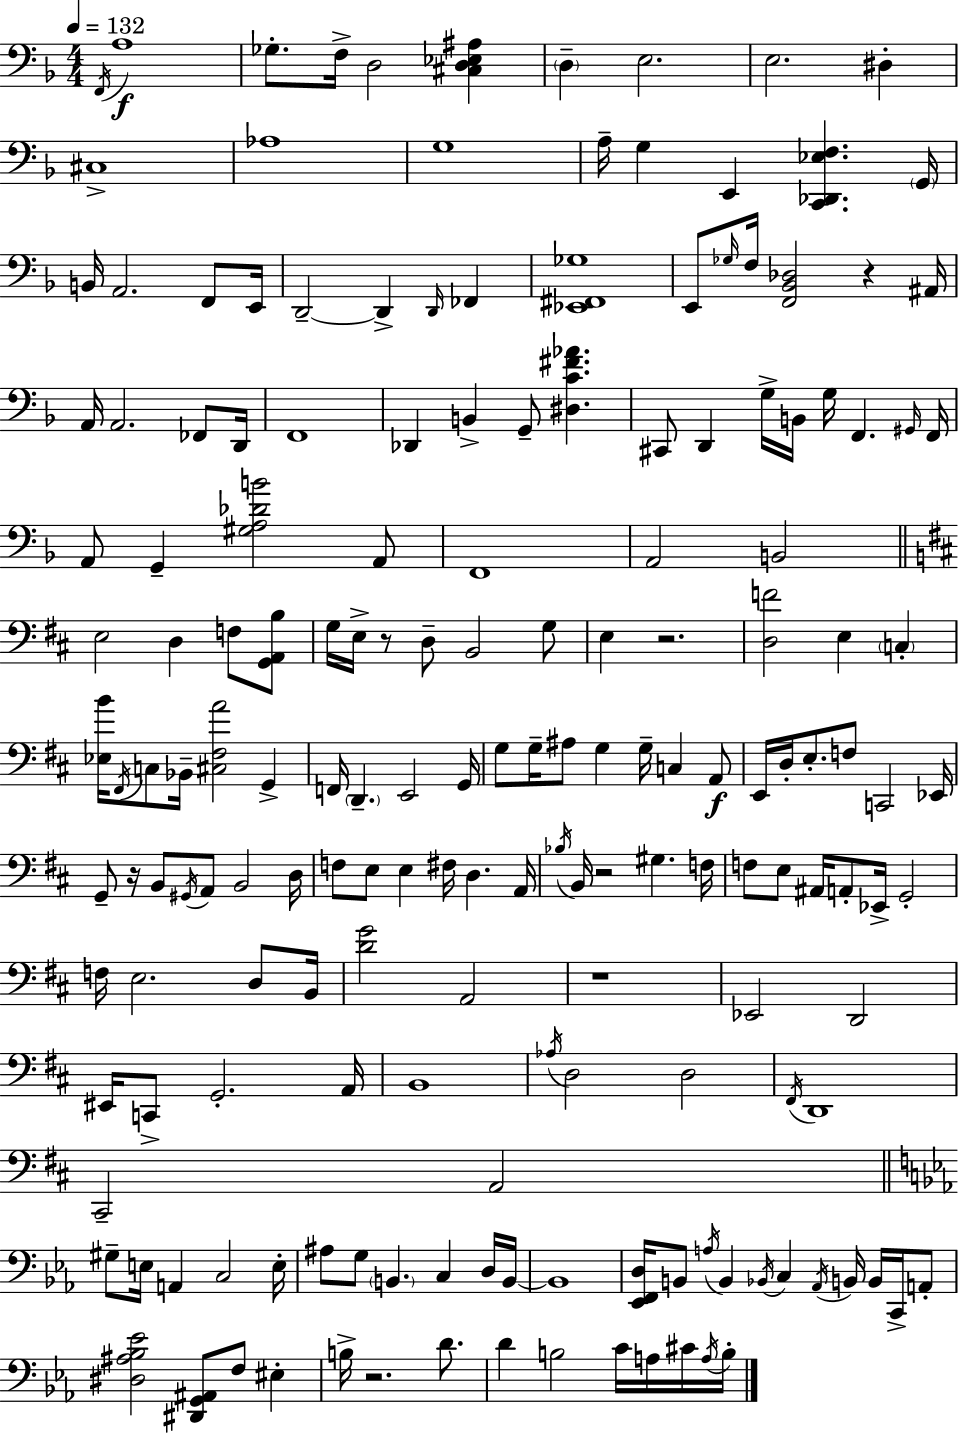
X:1
T:
M:4/4
L:1/8
Q:1/4=132
K:Dm clef=bass
{/F,,/2} !f!A,8 | ._G,3/2 !accent!F,/2 D,4 [^C,D,_E,^A,]2 | !tenuto!D,2 E,6 | E,6 .^D,2 |
!accent!^C,8 | _A,8 | G,8 | !tenuto!A,/2 G,2 E,,2 [C,,_D,,_E,F,]3 G,,/2 |
=B,,/2 A,,6 F,, E,,/2 | !tenuto!D,,4- !accent!D,,2 {D,,/2} _F,,2 | [_E,,^F,,_G,]8 | E,, {_G,/2} F,/2 [F,,B,,_D,]4 z2 ^A,,/2 |
A,,/2 A,,6 _F,, D,,/2 | F,,8 | _D,,2 !accent!=B,,2 !tenuto!G,, [^D,C^F_A]3 | ^C,, D,,2 !accent!G,/2 =B,,/2 G,/2 F,,3 {^G,,/2} F,,/2 |
A,, !tenuto!G,,2 [^G,A,_D=B]4 A,, | F,,8 | A,,4 =B,,4 ||
K:D clef=bass
E,4 D,2 =F, [G,,A,,B,] | G,/2 !accent!E,/2 z !tenuto!D, B,,4 G, | E,2 z6 | [D,=F]4 E,2 .=C,2 |
[_E,B]/2 {/F,,/2} =C, !tenuto!_B,,/2 [^C,F,A]4 !accent!G,,2 | =F,,/2 !tenuto!D,,3 E,,4 G,,/2 | G, !tenuto!G,/2 ^A, G,2 !tenuto!G,/2 =C,2 !f!=A,, | E,,/2 .D,/2 .E,3/2 =F, =C,,4 _E,,/2 |
!tenuto!G,, z/2 B,, {/^G,,/2} A,, B,,4 D,/2 | =F, E, E,2 ^F,/2 D,3 A,,/2 | {/_B,/2} =B,,/2 z4 ^G,3 =F,/2 | =F, E, ^A,,/2 .=A,, !accent!_E,,/2 .G,,4 |
=F,/2 E,6 D, B,,/2 | [DG]4 A,,4 | z8 | _E,,4 D,,4 |
^E,,/2 !accent!=C,, .G,,6 A,,/2 | B,,8 | {/_A,/2} D,4 D,4 | {/F,,/2} D,,8 |
!tenuto!C,,4 A,,4 ||
K:Eb clef=bass
!tenuto!^G, =E,/2 =A,,2 C,4 .=E,/2 | ^A, G, =B,,3 C,2 D,/2 =B,,/2- | =B,,8 | [E,,F,,D,]/2 =B,, {/=A,/2} =B,,2 {/_B,,/2} C,2 {/_A,,/2} =B,,/2 =B,,/2 !accent!C,,/2 .=A,, |
[^D,^A,B,E]4 [^D,,G,,^A,,] F, .^E,2 | !accent!=B,/2 z6 D3/2 | D2 =B,4 C/2 =A,/2 ^C/2 {/=A,/2} .=B,/2 |]